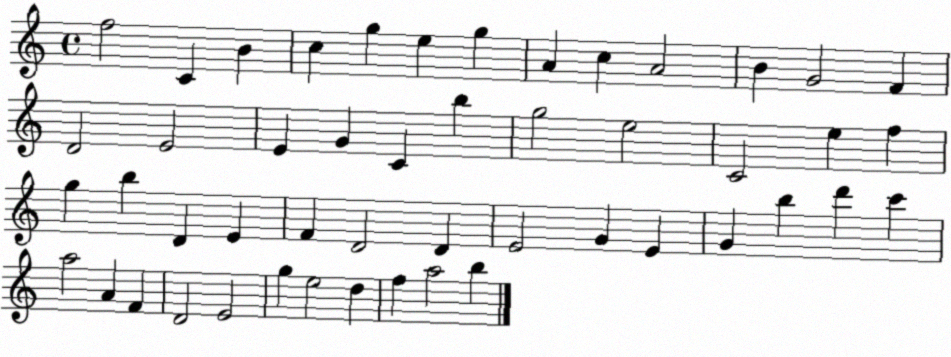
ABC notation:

X:1
T:
M:C
L:1/8
K:C
f4 C2 B2 | c2 g2 e2 g2 | A2 c2 A4 | B2 G4 F2 |
D4 E4 | E2 G2 C2 b2 | g4 e4 | C4 e2 f2 |
g2 b2 D2 E2 | F2 D4 D2 | E4 G2 E2 | G2 b2 d'2 c'2 |
a4 A2 F2 | D4 E4 | g2 e4 d2 | f2 a4 b2 |]